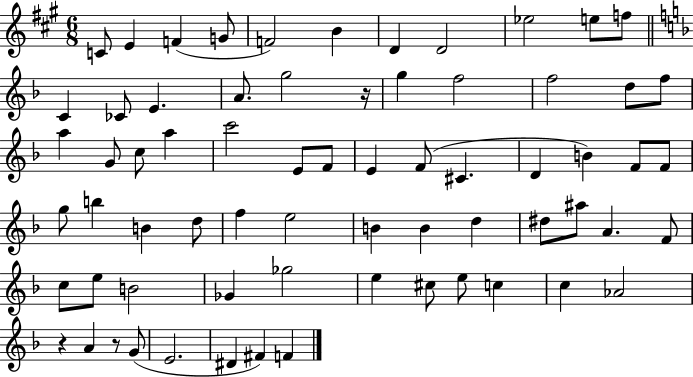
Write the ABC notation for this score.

X:1
T:
M:6/8
L:1/8
K:A
=C E2 (=F2 =G | =F4) B2 | D2 D4 | _e4 =e =f ||
K:Dm
C2 _C E3 | A3/2 g4 z/2 | g2 f4 | f4 d f |
a2 G c a2 | c'4 E F | E2 (F ^C3 | D2 =B2) F F |
g =b2 =B2 d | f2 e4 | =B2 =B2 d2 | ^d ^a =A3 F |
c e =B4 | _G2 _g4 | e2 ^c e =c2 | c2 _A4 |
z2 A2 z (G | E6 | ^D2 ^F2) =F2 |]